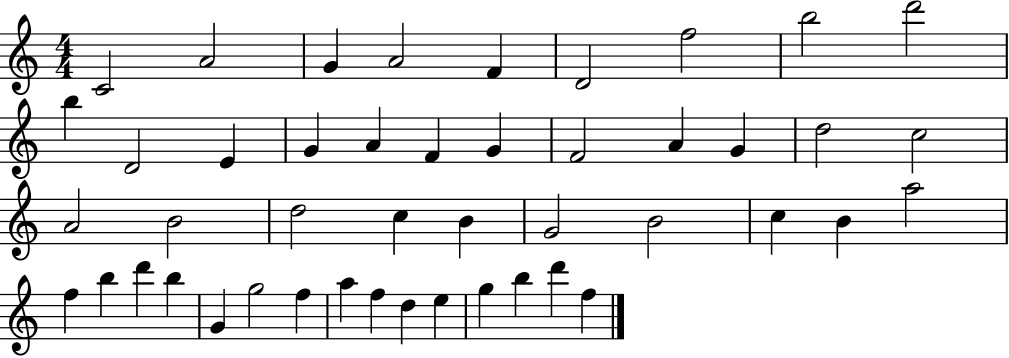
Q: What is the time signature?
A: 4/4